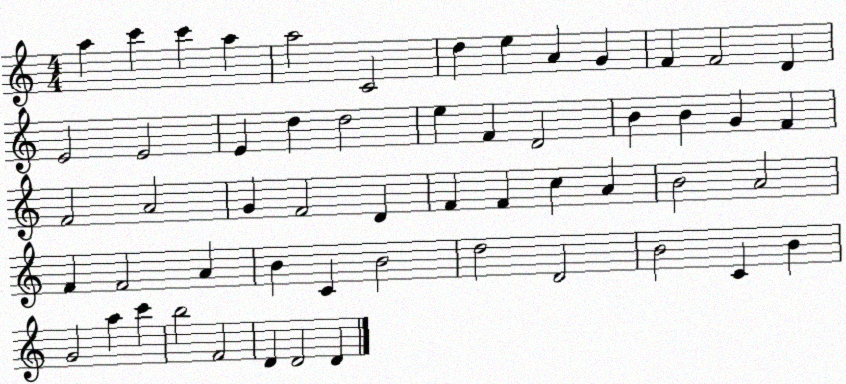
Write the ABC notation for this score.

X:1
T:
M:4/4
L:1/8
K:C
a2 c'2 c'2 a2 | a4 C4 | d2 e2 A2 G2 | F2 F4 D2 |
E4 E4 | E2 d2 d4 | e2 F2 D4 | B2 B2 G2 F2 |
F4 A4 | G2 F4 D2 | F2 F2 c2 A2 | B4 A4 |
F2 F4 A2 | B2 C2 B4 | d4 D4 | B4 C2 B2 |
G4 a2 c'2 | b4 F4 | D2 D4 D2 |]